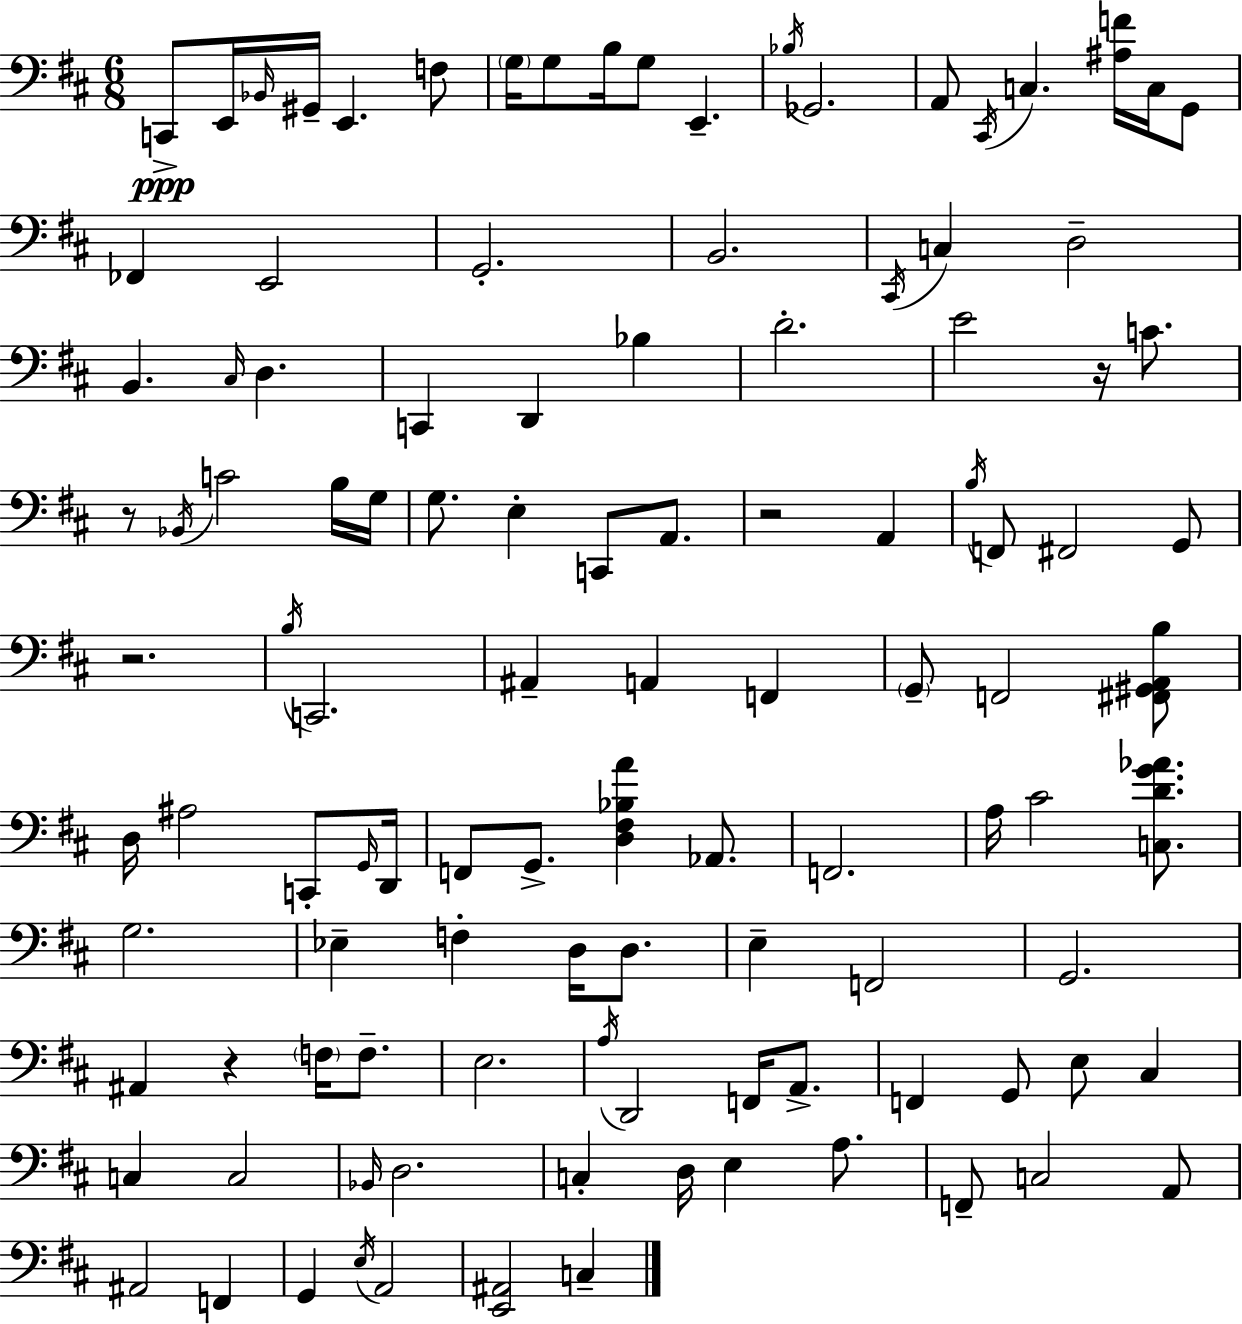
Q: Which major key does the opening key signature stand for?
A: D major